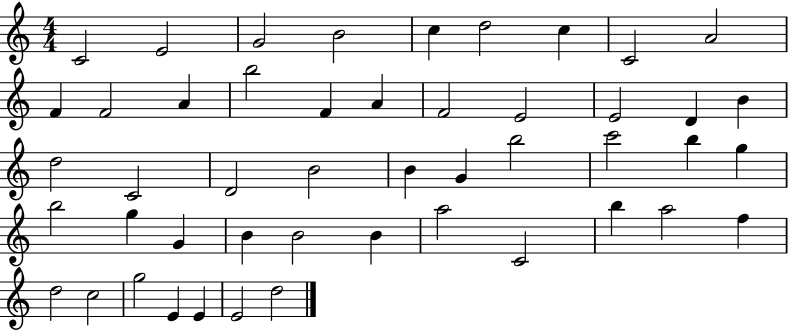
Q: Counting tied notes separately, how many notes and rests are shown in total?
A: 48